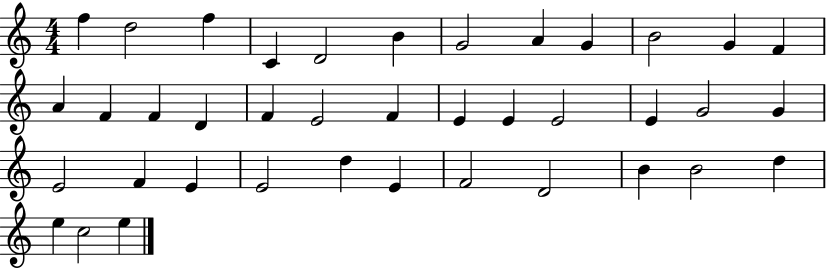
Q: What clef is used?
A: treble